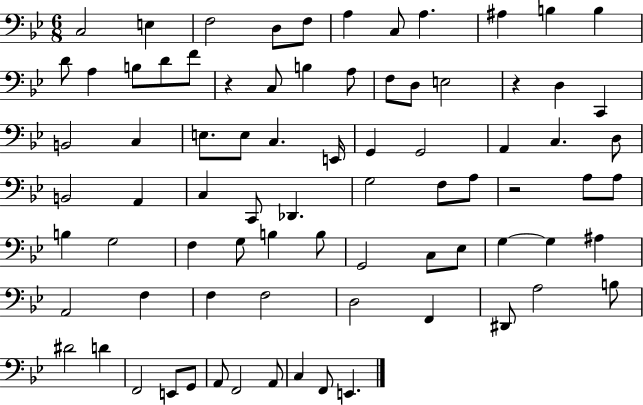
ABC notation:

X:1
T:
M:6/8
L:1/8
K:Bb clef=bass
C,4 =E,2 | F,4 D, F, | A,2 C, A,3 | ^A,2 =B,2 =B,2 |
D A,2 =B, D F | z2 C, =B,2 A, | F, D, =E,4 | z2 D,2 C,,2 |
=B,,4 C,2 | =E,3/2 =E, C,3 =E,,/2 | G,,2 G,,4 | A,,2 C,3 D, |
=B,,4 A,,2 | C,2 C,, _D,,3 | G,4 F, A, | z4 A, A, |
=B,2 G,4 | F,2 G, =B,2 =B, | G,,4 C, E, | G,2- G,2 ^A,2 |
A,,4 F,2 | F,2 F,4 | D,4 F,,2 | ^D,, A,4 =B, |
^D4 =D2 | F,,4 =E,, G,, | A,, F,,4 A,, | C,2 F,, =E,,3 |]